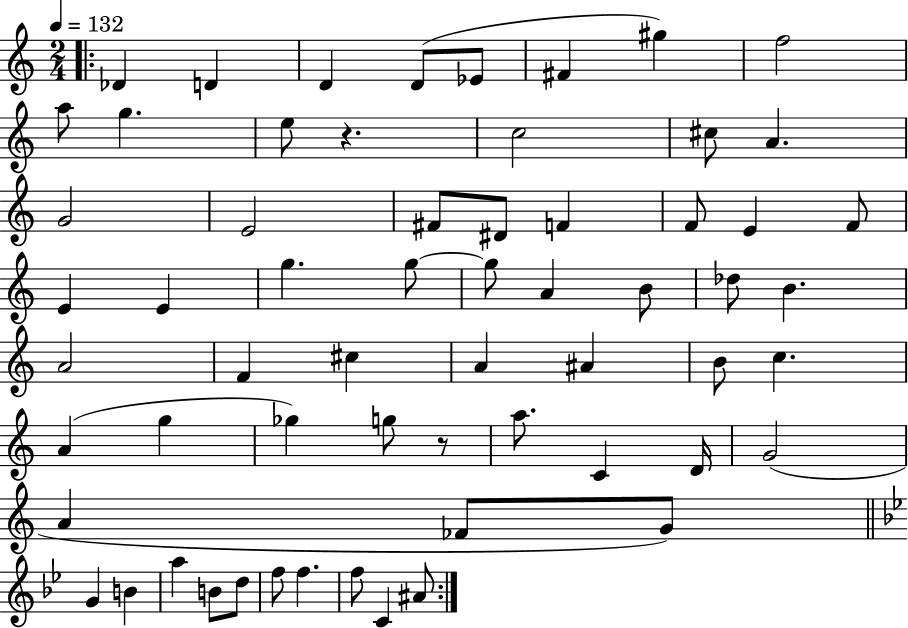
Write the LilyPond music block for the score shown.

{
  \clef treble
  \numericTimeSignature
  \time 2/4
  \key c \major
  \tempo 4 = 132
  \repeat volta 2 { \bar ".|:" des'4 d'4 | d'4 d'8( ees'8 | fis'4 gis''4) | f''2 | \break a''8 g''4. | e''8 r4. | c''2 | cis''8 a'4. | \break g'2 | e'2 | fis'8 dis'8 f'4 | f'8 e'4 f'8 | \break e'4 e'4 | g''4. g''8~ | g''8 a'4 b'8 | des''8 b'4. | \break a'2 | f'4 cis''4 | a'4 ais'4 | b'8 c''4. | \break a'4( g''4 | ges''4) g''8 r8 | a''8. c'4 d'16 | g'2( | \break a'4 fes'8 g'8) | \bar "||" \break \key bes \major g'4 b'4 | a''4 b'8 d''8 | f''8 f''4. | f''8 c'4 ais'8 | \break }
}